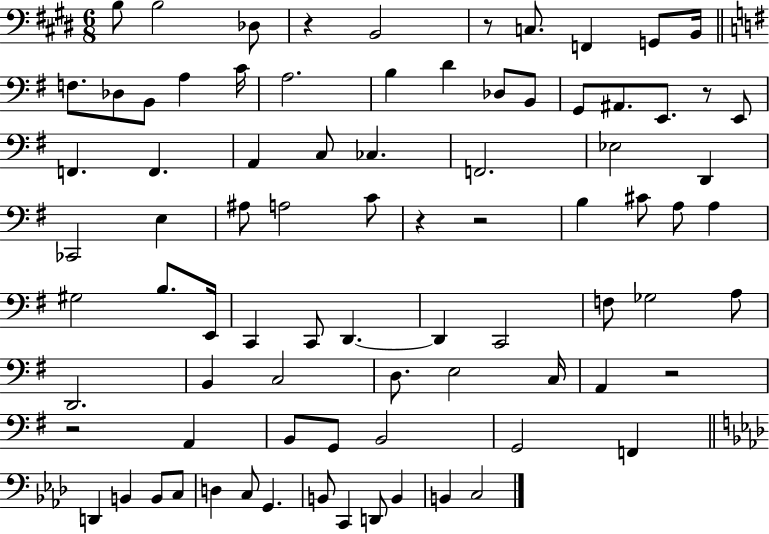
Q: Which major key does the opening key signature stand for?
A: E major